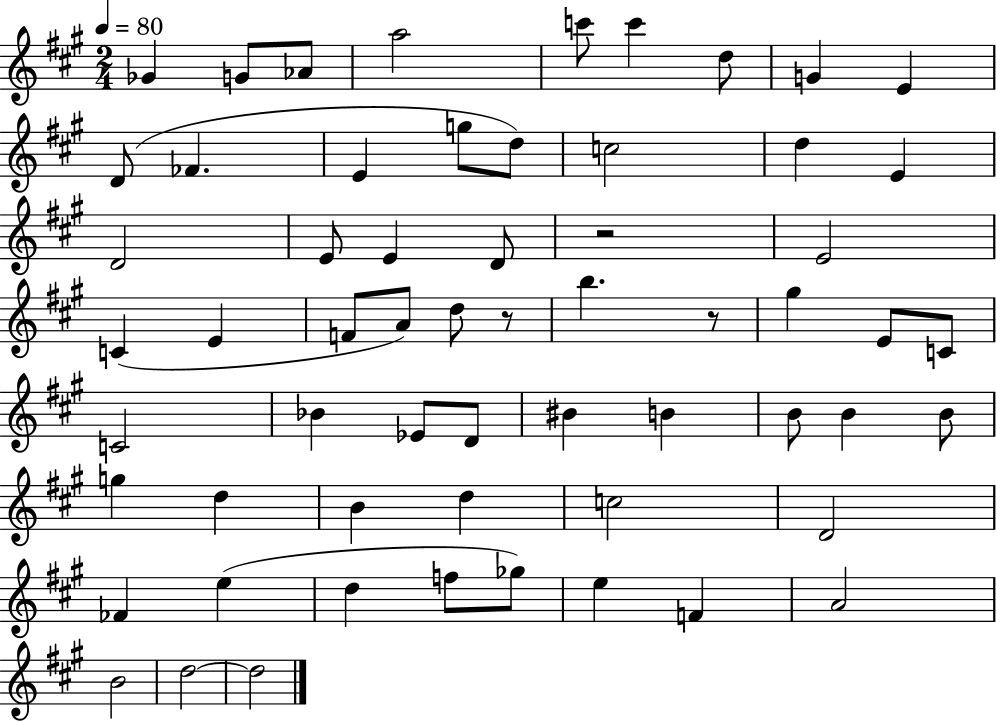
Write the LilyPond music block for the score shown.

{
  \clef treble
  \numericTimeSignature
  \time 2/4
  \key a \major
  \tempo 4 = 80
  ges'4 g'8 aes'8 | a''2 | c'''8 c'''4 d''8 | g'4 e'4 | \break d'8( fes'4. | e'4 g''8 d''8) | c''2 | d''4 e'4 | \break d'2 | e'8 e'4 d'8 | r2 | e'2 | \break c'4( e'4 | f'8 a'8) d''8 r8 | b''4. r8 | gis''4 e'8 c'8 | \break c'2 | bes'4 ees'8 d'8 | bis'4 b'4 | b'8 b'4 b'8 | \break g''4 d''4 | b'4 d''4 | c''2 | d'2 | \break fes'4 e''4( | d''4 f''8 ges''8) | e''4 f'4 | a'2 | \break b'2 | d''2~ | d''2 | \bar "|."
}